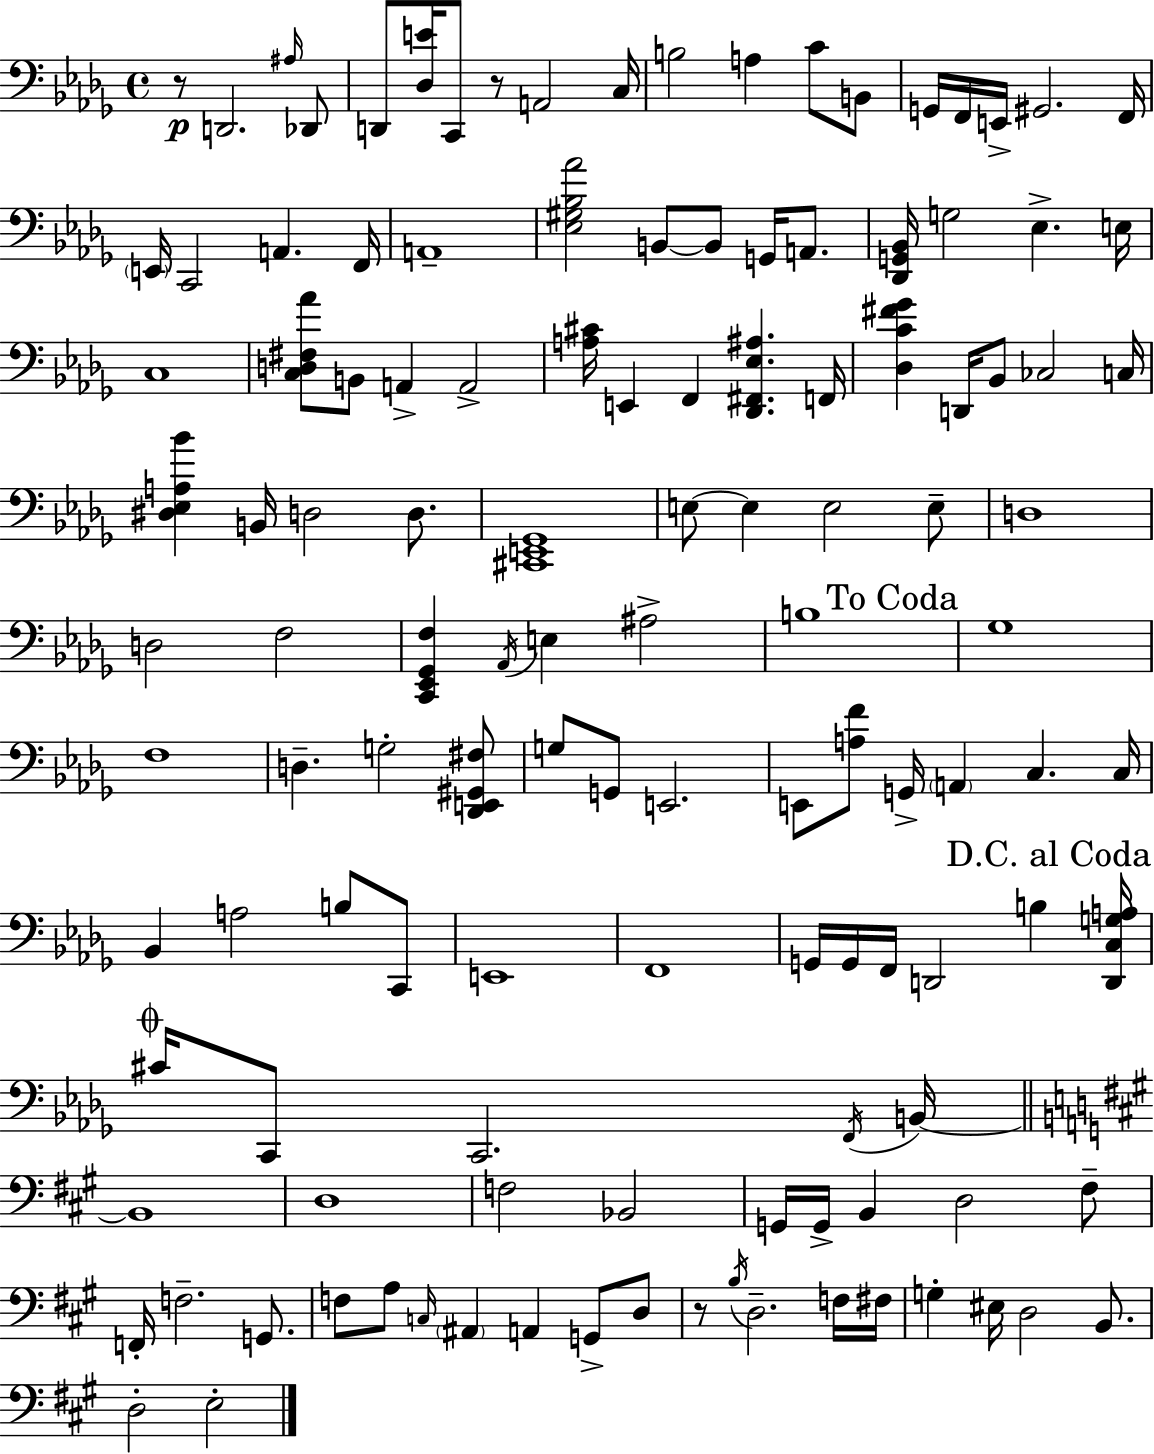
{
  \clef bass
  \time 4/4
  \defaultTimeSignature
  \key bes \minor
  r8\p d,2. \grace { ais16 } des,8 | d,8 <des e'>16 c,8 r8 a,2 c16 | b2 a4 c'8 b,8 | g,16 f,16 e,16-> gis,2. f,16 | \break \parenthesize e,16 c,2 a,4. f,16 | a,1-- | <ees gis bes aes'>2 b,8~ b,8 g,16 a,8. | <des, g, bes,>16 g2 ees4.-> e16 | \break c1 | <c d fis aes'>8 b,8 a,4-> a,2-> | <a cis'>16 e,4 f,4 <des, fis, ees ais>4. f,16 | <des c' fis' ges'>4 d,16 bes,8 ces2 c16 | \break <dis ees a bes'>4 b,16 d2 d8. | <cis, e, ges,>1 | e8~ e4 e2 e8-- | d1 | \break d2 f2 | <c, ees, ges, f>4 \acciaccatura { aes,16 } e4 ais2-> | b1 | \once \override Score.RehearsalMark.break-visibility = #begin-of-line-invisible \once \override Score.RehearsalMark.self-alignment-X = #RIGHT \mark "To Coda" ges1 | \break f1 | d4.-- g2-. <des, e, gis, fis>8 | g8 g,8 e,2. | e,8 <a f'>8 g,16-> \parenthesize a,4 c4. c16 | \break bes,4 a2 b8 c,8 | e,1 | f,1 | g,16 g,16 f,16 d,2 b4 <d, c g a>16 | \break \once \override Score.RehearsalMark.break-visibility = #begin-of-line-invisible \once \override Score.RehearsalMark.self-alignment-X = #RIGHT \mark "D.C. al Coda" <>^\markup { \musicglyph "scripts.coda" } cis'16 c,8 c,2. \acciaccatura { f,16 } b,16~ | \bar "||" \break \key a \major b,1 | d1 | f2 bes,2 | g,16 g,16-> b,4 d2 fis8-- | \break f,16-. f2.-- g,8. | f8 a8 \grace { c16 } \parenthesize ais,4 a,4 g,8-> d8 | r8 \acciaccatura { b16 } d2.-- f16 fis16 | g4-. eis16 d2 b,8. | \break d2-. e2-. | \bar "|."
}